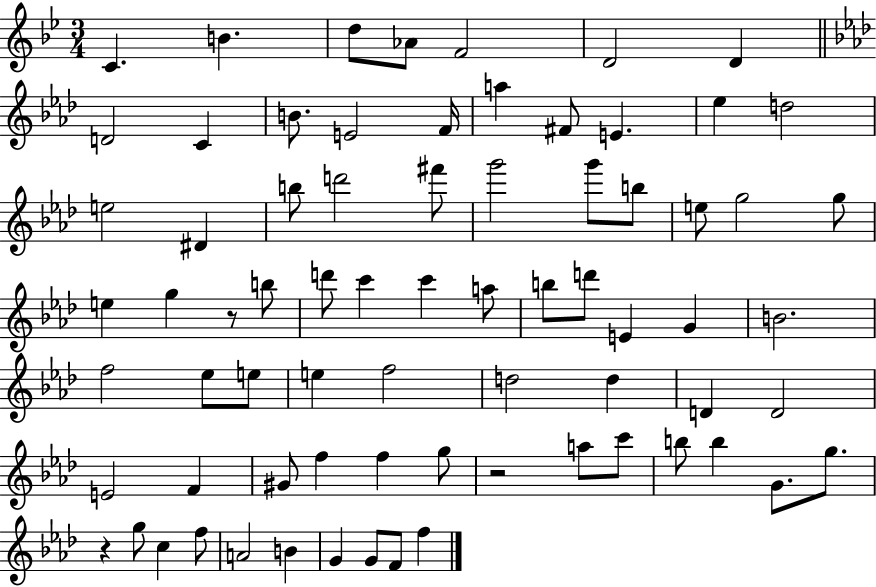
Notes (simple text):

C4/q. B4/q. D5/e Ab4/e F4/h D4/h D4/q D4/h C4/q B4/e. E4/h F4/s A5/q F#4/e E4/q. Eb5/q D5/h E5/h D#4/q B5/e D6/h F#6/e G6/h G6/e B5/e E5/e G5/h G5/e E5/q G5/q R/e B5/e D6/e C6/q C6/q A5/e B5/e D6/e E4/q G4/q B4/h. F5/h Eb5/e E5/e E5/q F5/h D5/h D5/q D4/q D4/h E4/h F4/q G#4/e F5/q F5/q G5/e R/h A5/e C6/e B5/e B5/q G4/e. G5/e. R/q G5/e C5/q F5/e A4/h B4/q G4/q G4/e F4/e F5/q